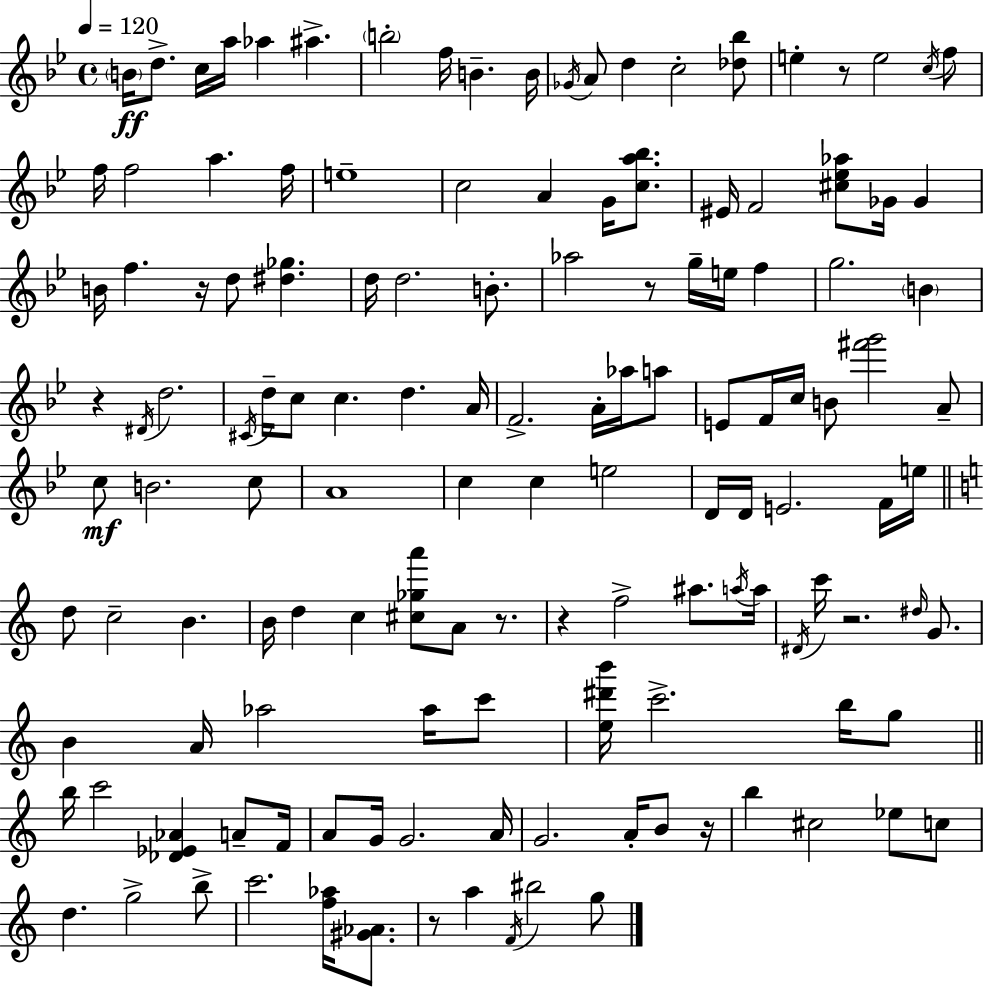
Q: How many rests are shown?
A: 9